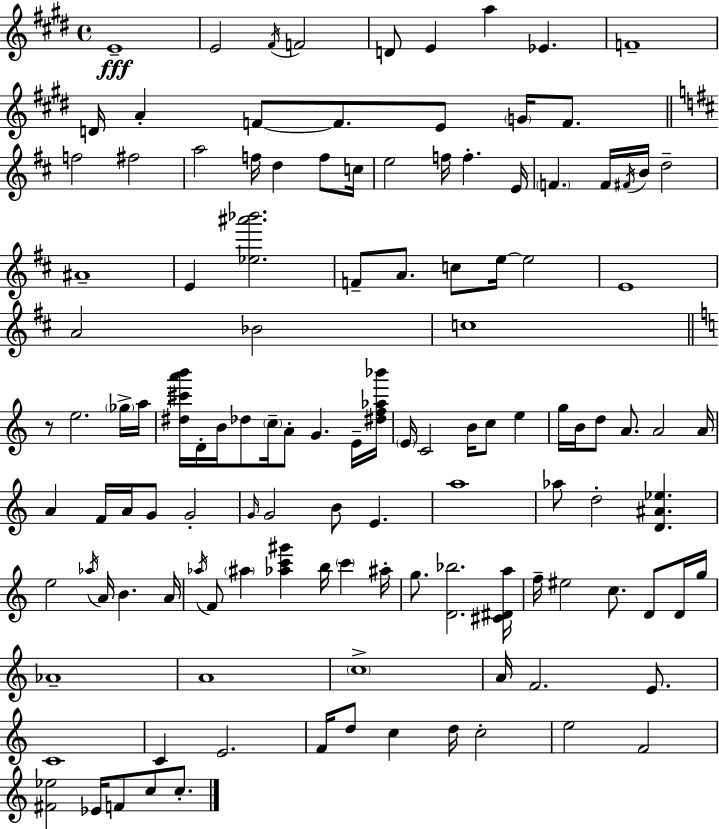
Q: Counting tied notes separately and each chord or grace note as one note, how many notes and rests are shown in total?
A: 123